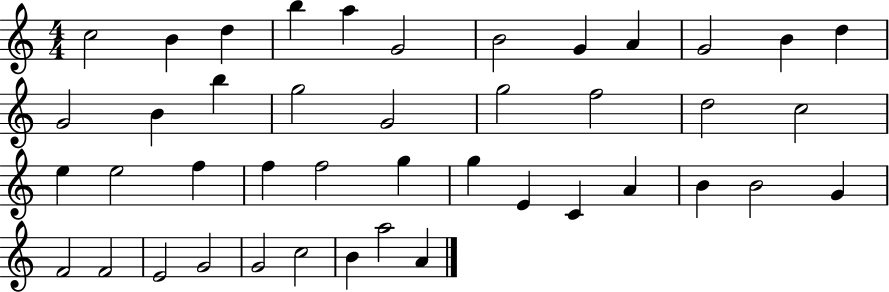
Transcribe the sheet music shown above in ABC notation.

X:1
T:
M:4/4
L:1/8
K:C
c4 B2 d2 | b2 a2 G4 | B4 G2 A2 | G4 B2 d2 |
G4 B2 b2 | g4 G4 | g4 f4 | d4 c4 |
e2 e4 f2 | f2 f4 g2 | g2 E2 C2 A2 | B2 B4 G2 |
F4 F4 | E4 G4 | G4 c4 | B2 a4 A2 |]